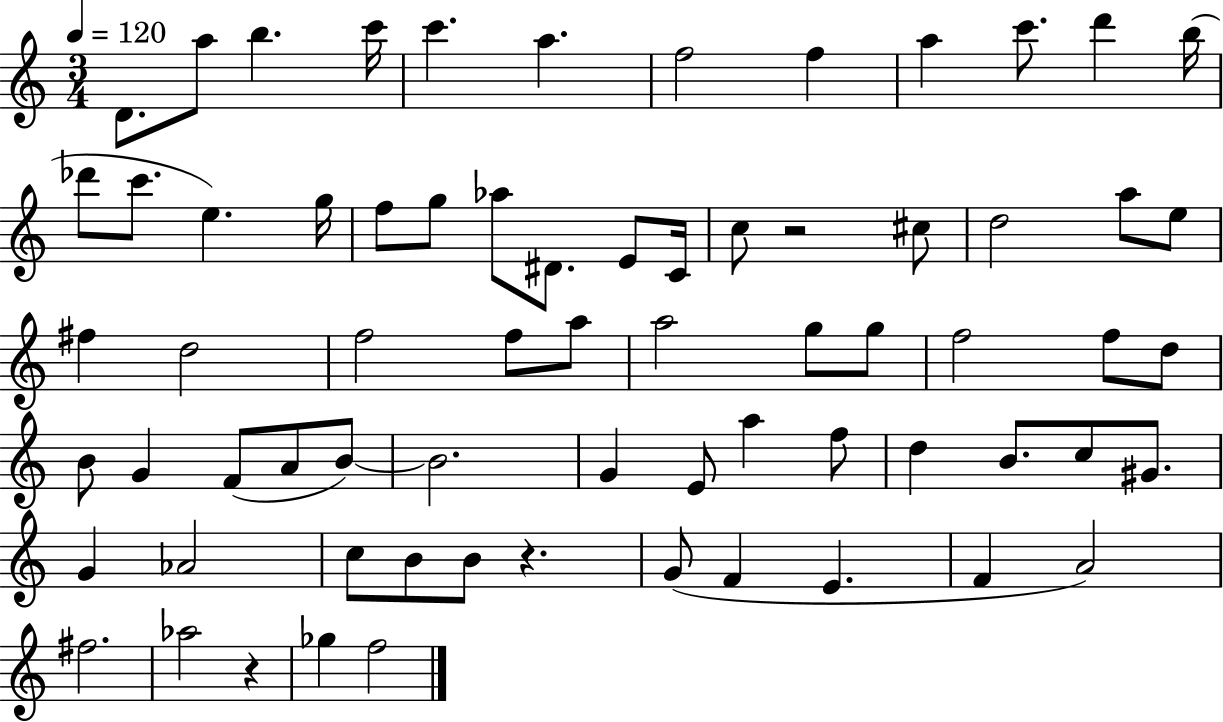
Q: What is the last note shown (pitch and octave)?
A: F5